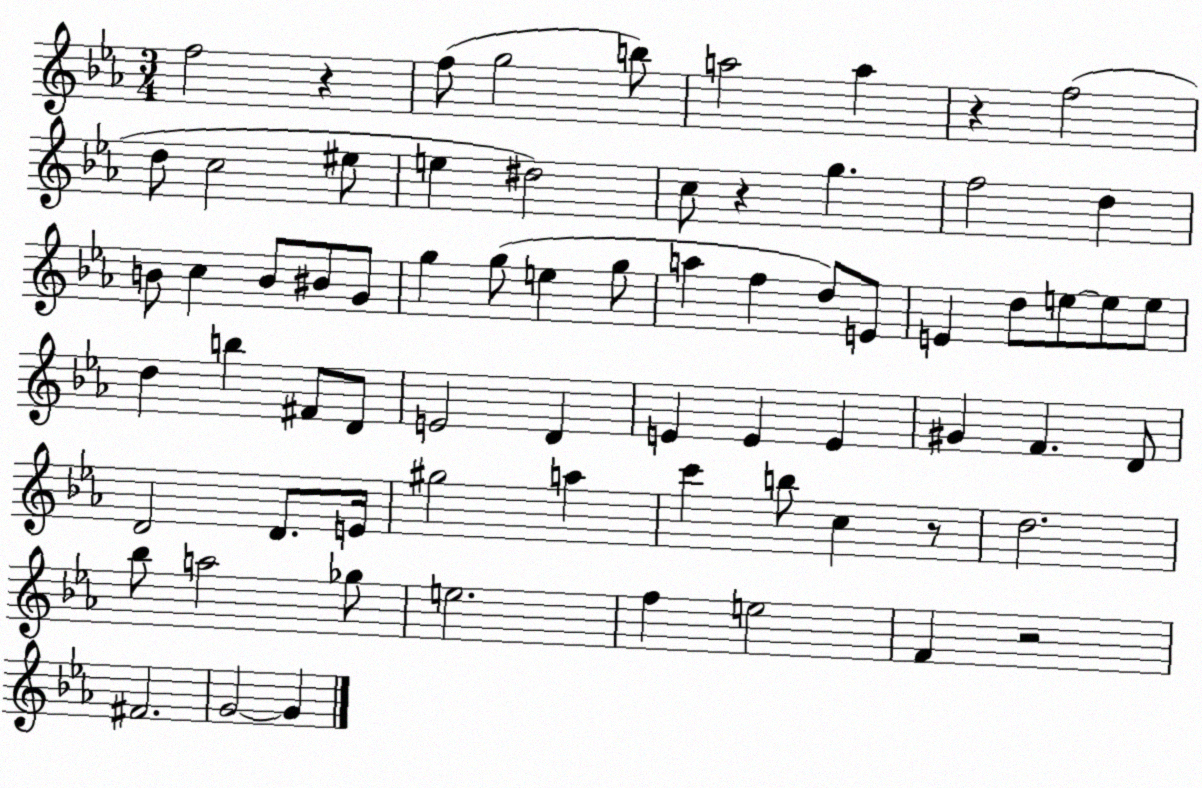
X:1
T:
M:3/4
L:1/8
K:Eb
f4 z2 | (f g4 =b) | =a4 =a2 | z2 (f4 |
d c4 ^e | =e2 ^d4) | c z2 g3 | f4 d2 |
=B c2 =B ^B G | g2 (g =e2 g | =a2 f2 d) =E | =E2 d =e- =e =e |
d2 =b2 ^F D | =E4 D2 | =E2 =E2 =E2 | ^G2 F3 D |
D4 D3/2 =E/2 | ^g4 =a2 | c'2 =b c2 z | d6 |
b =a4 _g | =e6 | f2 =e4 | F2 z4 |
^F6 | G4- G2 |]